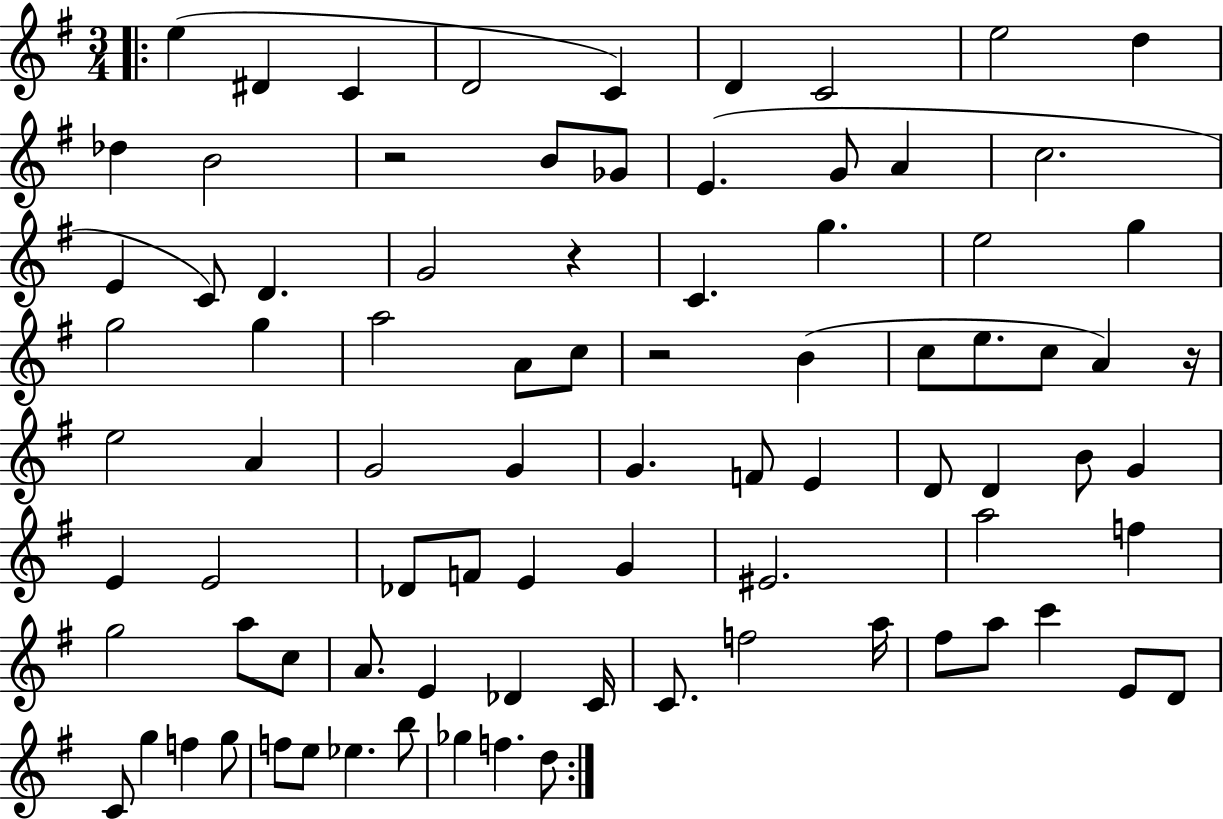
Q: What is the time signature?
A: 3/4